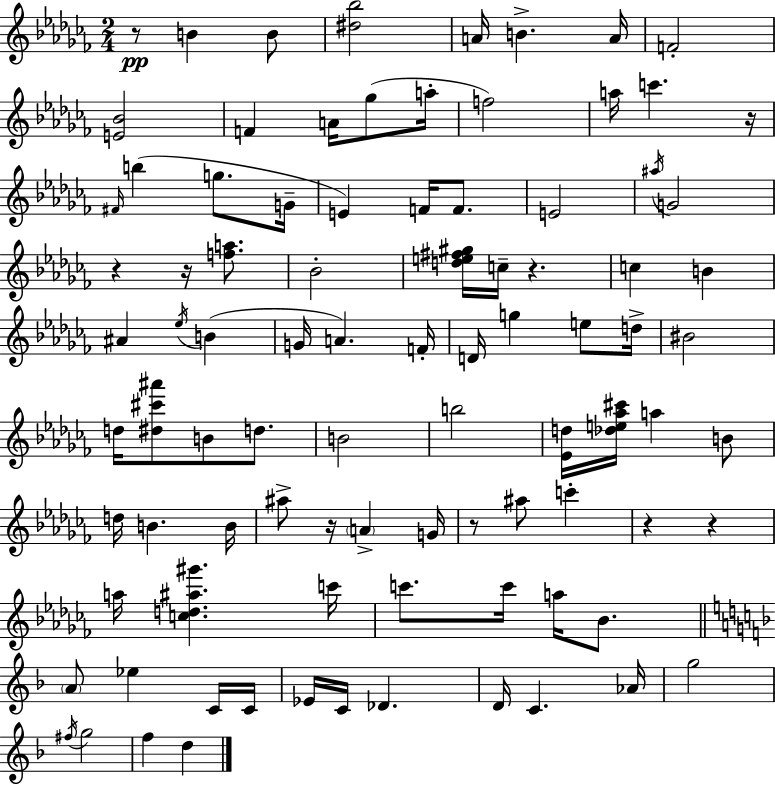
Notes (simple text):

R/e B4/q B4/e [D#5,Bb5]/h A4/s B4/q. A4/s F4/h [E4,Bb4]/h F4/q A4/s Gb5/e A5/s F5/h A5/s C6/q. R/s {F#4/s} B5/q G5/e. G4/s E4/q F4/s F4/e. E4/h {A#5/s} G4/h R/q R/s [F5,A5]/e. Bb4/h [D5,E5,F#5,G#5]/s C5/s R/q. C5/q B4/q A#4/q {Eb5/s} B4/q G4/s A4/q. F4/s D4/s G5/q E5/e D5/s B#4/h D5/s [D#5,C#6,A#6]/e B4/e D5/e. B4/h B5/h [Eb4,D5]/s [Db5,E5,Ab5,C#6]/s A5/q B4/e D5/s B4/q. B4/s A#5/e R/s A4/q G4/s R/e A#5/e C6/q R/q R/q A5/s [C5,D5,A#5,G#6]/q. C6/s C6/e. C6/s A5/s Bb4/e. A4/e Eb5/q C4/s C4/s Eb4/s C4/s Db4/q. D4/s C4/q. Ab4/s G5/h {F#5/s} G5/h F5/q D5/q